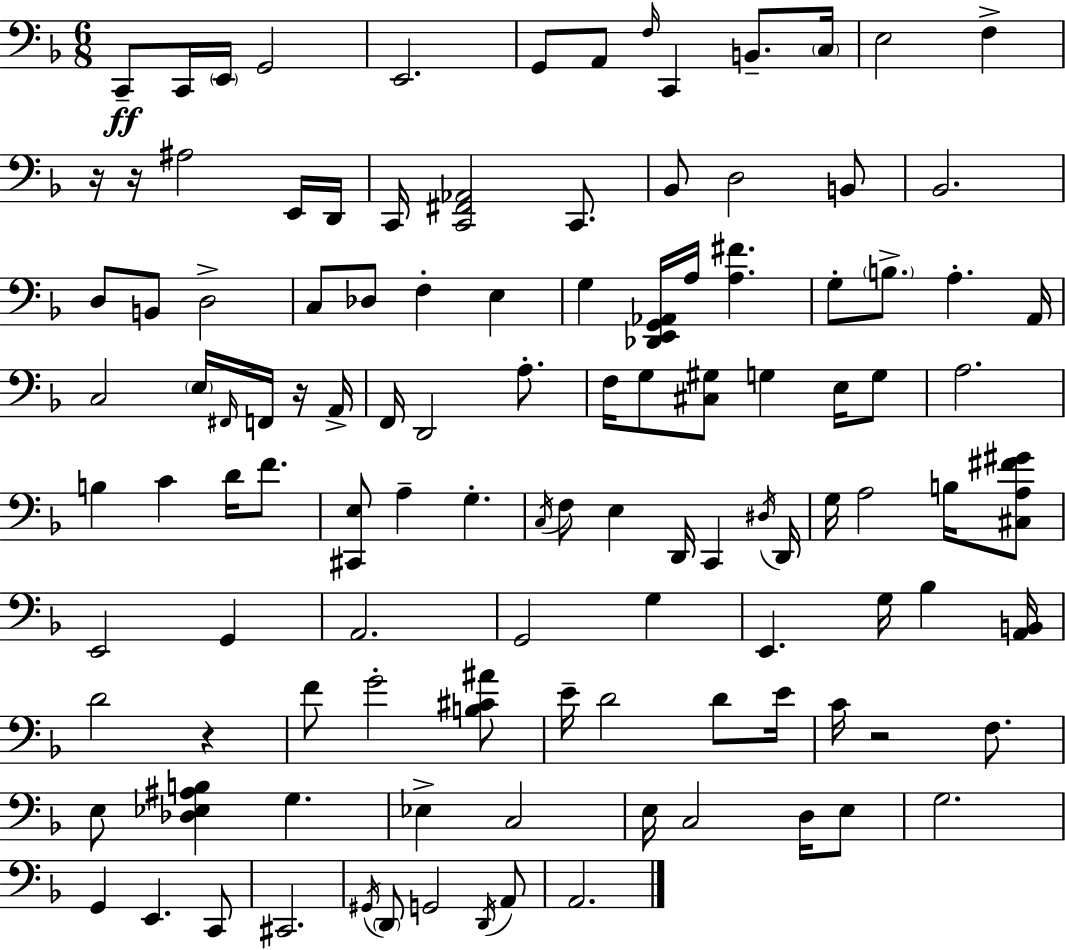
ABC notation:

X:1
T:
M:6/8
L:1/8
K:F clef=bass
!ff!!tenuto!C,, C,,/2 E,,/2 G,,4 | E,,6 | G,, A,, {F,/2} C,,2 !tenuto!=B,,3/2 C,/2 | E,4 !accent!F,2 |
z/2 z/2 ^A,4 E,,/2 D,,/2 | C,,/2 [C,,^F,,_A,,]4 C,,3/2 | B,, D,4 =B,, | B,,6 |
D, =B,, !accent!D,4 | C, _D, .F,2 E,2 | G,2 [_D,,E,,G,,_A,,]/2 =A,/2 [=A,^F]3 | .G, !accent!=B,3/2 .A,3 A,,/2 |
C,4 E,/2 {^F,,/2} =F,,/2 z/2 !accent!A,,/2 | F,,/2 D,,4 .A,3/2 | F,/2 G, [^C,^G,] =G,2 E,/2 =G, | A,6 |
=B,2 C2 D/2 F3/2 | [^C,,E,] !tenuto!A,2 .G,3 | {/C,/2} F, E,2 D,,/2 C,,2 {/^D,/2} =D,,/2 | G,/2 A,4 =B,/2 [^C,A,^F^G] |
E,,4 G,,2 | A,,6 | G,,4 G,2 | E,,3 G,/2 B,2 [A,,=B,,]/2 |
D4 z2 | F .G4 [=B,^C^A] | !tenuto!E/2 D4 D E/2 | C/2 z4 F,3/2 |
E, [_D,_E,^A,=B,]2 G,3 | !accent!_E,2 C,4 | E,/2 C,4 D,/2 E, | G,6 |
G,,2 E,,3 C,, | ^C,,6 | {/^G,,/2} D,, =G,,4 {/D,,/2} A,, | A,,6 |]